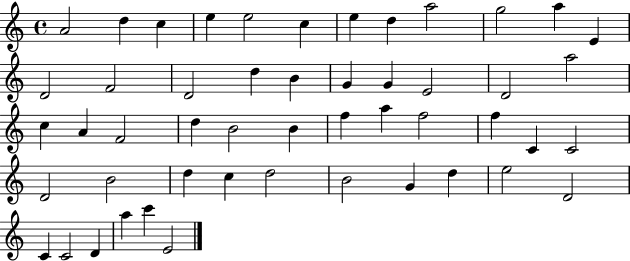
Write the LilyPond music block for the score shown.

{
  \clef treble
  \time 4/4
  \defaultTimeSignature
  \key c \major
  a'2 d''4 c''4 | e''4 e''2 c''4 | e''4 d''4 a''2 | g''2 a''4 e'4 | \break d'2 f'2 | d'2 d''4 b'4 | g'4 g'4 e'2 | d'2 a''2 | \break c''4 a'4 f'2 | d''4 b'2 b'4 | f''4 a''4 f''2 | f''4 c'4 c'2 | \break d'2 b'2 | d''4 c''4 d''2 | b'2 g'4 d''4 | e''2 d'2 | \break c'4 c'2 d'4 | a''4 c'''4 e'2 | \bar "|."
}